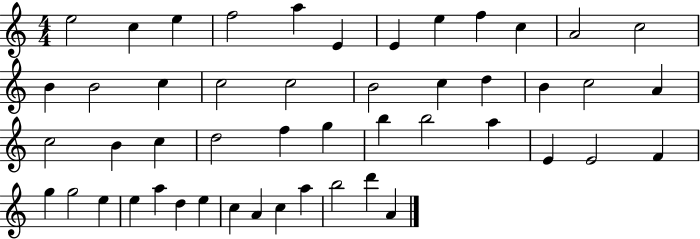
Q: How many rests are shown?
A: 0